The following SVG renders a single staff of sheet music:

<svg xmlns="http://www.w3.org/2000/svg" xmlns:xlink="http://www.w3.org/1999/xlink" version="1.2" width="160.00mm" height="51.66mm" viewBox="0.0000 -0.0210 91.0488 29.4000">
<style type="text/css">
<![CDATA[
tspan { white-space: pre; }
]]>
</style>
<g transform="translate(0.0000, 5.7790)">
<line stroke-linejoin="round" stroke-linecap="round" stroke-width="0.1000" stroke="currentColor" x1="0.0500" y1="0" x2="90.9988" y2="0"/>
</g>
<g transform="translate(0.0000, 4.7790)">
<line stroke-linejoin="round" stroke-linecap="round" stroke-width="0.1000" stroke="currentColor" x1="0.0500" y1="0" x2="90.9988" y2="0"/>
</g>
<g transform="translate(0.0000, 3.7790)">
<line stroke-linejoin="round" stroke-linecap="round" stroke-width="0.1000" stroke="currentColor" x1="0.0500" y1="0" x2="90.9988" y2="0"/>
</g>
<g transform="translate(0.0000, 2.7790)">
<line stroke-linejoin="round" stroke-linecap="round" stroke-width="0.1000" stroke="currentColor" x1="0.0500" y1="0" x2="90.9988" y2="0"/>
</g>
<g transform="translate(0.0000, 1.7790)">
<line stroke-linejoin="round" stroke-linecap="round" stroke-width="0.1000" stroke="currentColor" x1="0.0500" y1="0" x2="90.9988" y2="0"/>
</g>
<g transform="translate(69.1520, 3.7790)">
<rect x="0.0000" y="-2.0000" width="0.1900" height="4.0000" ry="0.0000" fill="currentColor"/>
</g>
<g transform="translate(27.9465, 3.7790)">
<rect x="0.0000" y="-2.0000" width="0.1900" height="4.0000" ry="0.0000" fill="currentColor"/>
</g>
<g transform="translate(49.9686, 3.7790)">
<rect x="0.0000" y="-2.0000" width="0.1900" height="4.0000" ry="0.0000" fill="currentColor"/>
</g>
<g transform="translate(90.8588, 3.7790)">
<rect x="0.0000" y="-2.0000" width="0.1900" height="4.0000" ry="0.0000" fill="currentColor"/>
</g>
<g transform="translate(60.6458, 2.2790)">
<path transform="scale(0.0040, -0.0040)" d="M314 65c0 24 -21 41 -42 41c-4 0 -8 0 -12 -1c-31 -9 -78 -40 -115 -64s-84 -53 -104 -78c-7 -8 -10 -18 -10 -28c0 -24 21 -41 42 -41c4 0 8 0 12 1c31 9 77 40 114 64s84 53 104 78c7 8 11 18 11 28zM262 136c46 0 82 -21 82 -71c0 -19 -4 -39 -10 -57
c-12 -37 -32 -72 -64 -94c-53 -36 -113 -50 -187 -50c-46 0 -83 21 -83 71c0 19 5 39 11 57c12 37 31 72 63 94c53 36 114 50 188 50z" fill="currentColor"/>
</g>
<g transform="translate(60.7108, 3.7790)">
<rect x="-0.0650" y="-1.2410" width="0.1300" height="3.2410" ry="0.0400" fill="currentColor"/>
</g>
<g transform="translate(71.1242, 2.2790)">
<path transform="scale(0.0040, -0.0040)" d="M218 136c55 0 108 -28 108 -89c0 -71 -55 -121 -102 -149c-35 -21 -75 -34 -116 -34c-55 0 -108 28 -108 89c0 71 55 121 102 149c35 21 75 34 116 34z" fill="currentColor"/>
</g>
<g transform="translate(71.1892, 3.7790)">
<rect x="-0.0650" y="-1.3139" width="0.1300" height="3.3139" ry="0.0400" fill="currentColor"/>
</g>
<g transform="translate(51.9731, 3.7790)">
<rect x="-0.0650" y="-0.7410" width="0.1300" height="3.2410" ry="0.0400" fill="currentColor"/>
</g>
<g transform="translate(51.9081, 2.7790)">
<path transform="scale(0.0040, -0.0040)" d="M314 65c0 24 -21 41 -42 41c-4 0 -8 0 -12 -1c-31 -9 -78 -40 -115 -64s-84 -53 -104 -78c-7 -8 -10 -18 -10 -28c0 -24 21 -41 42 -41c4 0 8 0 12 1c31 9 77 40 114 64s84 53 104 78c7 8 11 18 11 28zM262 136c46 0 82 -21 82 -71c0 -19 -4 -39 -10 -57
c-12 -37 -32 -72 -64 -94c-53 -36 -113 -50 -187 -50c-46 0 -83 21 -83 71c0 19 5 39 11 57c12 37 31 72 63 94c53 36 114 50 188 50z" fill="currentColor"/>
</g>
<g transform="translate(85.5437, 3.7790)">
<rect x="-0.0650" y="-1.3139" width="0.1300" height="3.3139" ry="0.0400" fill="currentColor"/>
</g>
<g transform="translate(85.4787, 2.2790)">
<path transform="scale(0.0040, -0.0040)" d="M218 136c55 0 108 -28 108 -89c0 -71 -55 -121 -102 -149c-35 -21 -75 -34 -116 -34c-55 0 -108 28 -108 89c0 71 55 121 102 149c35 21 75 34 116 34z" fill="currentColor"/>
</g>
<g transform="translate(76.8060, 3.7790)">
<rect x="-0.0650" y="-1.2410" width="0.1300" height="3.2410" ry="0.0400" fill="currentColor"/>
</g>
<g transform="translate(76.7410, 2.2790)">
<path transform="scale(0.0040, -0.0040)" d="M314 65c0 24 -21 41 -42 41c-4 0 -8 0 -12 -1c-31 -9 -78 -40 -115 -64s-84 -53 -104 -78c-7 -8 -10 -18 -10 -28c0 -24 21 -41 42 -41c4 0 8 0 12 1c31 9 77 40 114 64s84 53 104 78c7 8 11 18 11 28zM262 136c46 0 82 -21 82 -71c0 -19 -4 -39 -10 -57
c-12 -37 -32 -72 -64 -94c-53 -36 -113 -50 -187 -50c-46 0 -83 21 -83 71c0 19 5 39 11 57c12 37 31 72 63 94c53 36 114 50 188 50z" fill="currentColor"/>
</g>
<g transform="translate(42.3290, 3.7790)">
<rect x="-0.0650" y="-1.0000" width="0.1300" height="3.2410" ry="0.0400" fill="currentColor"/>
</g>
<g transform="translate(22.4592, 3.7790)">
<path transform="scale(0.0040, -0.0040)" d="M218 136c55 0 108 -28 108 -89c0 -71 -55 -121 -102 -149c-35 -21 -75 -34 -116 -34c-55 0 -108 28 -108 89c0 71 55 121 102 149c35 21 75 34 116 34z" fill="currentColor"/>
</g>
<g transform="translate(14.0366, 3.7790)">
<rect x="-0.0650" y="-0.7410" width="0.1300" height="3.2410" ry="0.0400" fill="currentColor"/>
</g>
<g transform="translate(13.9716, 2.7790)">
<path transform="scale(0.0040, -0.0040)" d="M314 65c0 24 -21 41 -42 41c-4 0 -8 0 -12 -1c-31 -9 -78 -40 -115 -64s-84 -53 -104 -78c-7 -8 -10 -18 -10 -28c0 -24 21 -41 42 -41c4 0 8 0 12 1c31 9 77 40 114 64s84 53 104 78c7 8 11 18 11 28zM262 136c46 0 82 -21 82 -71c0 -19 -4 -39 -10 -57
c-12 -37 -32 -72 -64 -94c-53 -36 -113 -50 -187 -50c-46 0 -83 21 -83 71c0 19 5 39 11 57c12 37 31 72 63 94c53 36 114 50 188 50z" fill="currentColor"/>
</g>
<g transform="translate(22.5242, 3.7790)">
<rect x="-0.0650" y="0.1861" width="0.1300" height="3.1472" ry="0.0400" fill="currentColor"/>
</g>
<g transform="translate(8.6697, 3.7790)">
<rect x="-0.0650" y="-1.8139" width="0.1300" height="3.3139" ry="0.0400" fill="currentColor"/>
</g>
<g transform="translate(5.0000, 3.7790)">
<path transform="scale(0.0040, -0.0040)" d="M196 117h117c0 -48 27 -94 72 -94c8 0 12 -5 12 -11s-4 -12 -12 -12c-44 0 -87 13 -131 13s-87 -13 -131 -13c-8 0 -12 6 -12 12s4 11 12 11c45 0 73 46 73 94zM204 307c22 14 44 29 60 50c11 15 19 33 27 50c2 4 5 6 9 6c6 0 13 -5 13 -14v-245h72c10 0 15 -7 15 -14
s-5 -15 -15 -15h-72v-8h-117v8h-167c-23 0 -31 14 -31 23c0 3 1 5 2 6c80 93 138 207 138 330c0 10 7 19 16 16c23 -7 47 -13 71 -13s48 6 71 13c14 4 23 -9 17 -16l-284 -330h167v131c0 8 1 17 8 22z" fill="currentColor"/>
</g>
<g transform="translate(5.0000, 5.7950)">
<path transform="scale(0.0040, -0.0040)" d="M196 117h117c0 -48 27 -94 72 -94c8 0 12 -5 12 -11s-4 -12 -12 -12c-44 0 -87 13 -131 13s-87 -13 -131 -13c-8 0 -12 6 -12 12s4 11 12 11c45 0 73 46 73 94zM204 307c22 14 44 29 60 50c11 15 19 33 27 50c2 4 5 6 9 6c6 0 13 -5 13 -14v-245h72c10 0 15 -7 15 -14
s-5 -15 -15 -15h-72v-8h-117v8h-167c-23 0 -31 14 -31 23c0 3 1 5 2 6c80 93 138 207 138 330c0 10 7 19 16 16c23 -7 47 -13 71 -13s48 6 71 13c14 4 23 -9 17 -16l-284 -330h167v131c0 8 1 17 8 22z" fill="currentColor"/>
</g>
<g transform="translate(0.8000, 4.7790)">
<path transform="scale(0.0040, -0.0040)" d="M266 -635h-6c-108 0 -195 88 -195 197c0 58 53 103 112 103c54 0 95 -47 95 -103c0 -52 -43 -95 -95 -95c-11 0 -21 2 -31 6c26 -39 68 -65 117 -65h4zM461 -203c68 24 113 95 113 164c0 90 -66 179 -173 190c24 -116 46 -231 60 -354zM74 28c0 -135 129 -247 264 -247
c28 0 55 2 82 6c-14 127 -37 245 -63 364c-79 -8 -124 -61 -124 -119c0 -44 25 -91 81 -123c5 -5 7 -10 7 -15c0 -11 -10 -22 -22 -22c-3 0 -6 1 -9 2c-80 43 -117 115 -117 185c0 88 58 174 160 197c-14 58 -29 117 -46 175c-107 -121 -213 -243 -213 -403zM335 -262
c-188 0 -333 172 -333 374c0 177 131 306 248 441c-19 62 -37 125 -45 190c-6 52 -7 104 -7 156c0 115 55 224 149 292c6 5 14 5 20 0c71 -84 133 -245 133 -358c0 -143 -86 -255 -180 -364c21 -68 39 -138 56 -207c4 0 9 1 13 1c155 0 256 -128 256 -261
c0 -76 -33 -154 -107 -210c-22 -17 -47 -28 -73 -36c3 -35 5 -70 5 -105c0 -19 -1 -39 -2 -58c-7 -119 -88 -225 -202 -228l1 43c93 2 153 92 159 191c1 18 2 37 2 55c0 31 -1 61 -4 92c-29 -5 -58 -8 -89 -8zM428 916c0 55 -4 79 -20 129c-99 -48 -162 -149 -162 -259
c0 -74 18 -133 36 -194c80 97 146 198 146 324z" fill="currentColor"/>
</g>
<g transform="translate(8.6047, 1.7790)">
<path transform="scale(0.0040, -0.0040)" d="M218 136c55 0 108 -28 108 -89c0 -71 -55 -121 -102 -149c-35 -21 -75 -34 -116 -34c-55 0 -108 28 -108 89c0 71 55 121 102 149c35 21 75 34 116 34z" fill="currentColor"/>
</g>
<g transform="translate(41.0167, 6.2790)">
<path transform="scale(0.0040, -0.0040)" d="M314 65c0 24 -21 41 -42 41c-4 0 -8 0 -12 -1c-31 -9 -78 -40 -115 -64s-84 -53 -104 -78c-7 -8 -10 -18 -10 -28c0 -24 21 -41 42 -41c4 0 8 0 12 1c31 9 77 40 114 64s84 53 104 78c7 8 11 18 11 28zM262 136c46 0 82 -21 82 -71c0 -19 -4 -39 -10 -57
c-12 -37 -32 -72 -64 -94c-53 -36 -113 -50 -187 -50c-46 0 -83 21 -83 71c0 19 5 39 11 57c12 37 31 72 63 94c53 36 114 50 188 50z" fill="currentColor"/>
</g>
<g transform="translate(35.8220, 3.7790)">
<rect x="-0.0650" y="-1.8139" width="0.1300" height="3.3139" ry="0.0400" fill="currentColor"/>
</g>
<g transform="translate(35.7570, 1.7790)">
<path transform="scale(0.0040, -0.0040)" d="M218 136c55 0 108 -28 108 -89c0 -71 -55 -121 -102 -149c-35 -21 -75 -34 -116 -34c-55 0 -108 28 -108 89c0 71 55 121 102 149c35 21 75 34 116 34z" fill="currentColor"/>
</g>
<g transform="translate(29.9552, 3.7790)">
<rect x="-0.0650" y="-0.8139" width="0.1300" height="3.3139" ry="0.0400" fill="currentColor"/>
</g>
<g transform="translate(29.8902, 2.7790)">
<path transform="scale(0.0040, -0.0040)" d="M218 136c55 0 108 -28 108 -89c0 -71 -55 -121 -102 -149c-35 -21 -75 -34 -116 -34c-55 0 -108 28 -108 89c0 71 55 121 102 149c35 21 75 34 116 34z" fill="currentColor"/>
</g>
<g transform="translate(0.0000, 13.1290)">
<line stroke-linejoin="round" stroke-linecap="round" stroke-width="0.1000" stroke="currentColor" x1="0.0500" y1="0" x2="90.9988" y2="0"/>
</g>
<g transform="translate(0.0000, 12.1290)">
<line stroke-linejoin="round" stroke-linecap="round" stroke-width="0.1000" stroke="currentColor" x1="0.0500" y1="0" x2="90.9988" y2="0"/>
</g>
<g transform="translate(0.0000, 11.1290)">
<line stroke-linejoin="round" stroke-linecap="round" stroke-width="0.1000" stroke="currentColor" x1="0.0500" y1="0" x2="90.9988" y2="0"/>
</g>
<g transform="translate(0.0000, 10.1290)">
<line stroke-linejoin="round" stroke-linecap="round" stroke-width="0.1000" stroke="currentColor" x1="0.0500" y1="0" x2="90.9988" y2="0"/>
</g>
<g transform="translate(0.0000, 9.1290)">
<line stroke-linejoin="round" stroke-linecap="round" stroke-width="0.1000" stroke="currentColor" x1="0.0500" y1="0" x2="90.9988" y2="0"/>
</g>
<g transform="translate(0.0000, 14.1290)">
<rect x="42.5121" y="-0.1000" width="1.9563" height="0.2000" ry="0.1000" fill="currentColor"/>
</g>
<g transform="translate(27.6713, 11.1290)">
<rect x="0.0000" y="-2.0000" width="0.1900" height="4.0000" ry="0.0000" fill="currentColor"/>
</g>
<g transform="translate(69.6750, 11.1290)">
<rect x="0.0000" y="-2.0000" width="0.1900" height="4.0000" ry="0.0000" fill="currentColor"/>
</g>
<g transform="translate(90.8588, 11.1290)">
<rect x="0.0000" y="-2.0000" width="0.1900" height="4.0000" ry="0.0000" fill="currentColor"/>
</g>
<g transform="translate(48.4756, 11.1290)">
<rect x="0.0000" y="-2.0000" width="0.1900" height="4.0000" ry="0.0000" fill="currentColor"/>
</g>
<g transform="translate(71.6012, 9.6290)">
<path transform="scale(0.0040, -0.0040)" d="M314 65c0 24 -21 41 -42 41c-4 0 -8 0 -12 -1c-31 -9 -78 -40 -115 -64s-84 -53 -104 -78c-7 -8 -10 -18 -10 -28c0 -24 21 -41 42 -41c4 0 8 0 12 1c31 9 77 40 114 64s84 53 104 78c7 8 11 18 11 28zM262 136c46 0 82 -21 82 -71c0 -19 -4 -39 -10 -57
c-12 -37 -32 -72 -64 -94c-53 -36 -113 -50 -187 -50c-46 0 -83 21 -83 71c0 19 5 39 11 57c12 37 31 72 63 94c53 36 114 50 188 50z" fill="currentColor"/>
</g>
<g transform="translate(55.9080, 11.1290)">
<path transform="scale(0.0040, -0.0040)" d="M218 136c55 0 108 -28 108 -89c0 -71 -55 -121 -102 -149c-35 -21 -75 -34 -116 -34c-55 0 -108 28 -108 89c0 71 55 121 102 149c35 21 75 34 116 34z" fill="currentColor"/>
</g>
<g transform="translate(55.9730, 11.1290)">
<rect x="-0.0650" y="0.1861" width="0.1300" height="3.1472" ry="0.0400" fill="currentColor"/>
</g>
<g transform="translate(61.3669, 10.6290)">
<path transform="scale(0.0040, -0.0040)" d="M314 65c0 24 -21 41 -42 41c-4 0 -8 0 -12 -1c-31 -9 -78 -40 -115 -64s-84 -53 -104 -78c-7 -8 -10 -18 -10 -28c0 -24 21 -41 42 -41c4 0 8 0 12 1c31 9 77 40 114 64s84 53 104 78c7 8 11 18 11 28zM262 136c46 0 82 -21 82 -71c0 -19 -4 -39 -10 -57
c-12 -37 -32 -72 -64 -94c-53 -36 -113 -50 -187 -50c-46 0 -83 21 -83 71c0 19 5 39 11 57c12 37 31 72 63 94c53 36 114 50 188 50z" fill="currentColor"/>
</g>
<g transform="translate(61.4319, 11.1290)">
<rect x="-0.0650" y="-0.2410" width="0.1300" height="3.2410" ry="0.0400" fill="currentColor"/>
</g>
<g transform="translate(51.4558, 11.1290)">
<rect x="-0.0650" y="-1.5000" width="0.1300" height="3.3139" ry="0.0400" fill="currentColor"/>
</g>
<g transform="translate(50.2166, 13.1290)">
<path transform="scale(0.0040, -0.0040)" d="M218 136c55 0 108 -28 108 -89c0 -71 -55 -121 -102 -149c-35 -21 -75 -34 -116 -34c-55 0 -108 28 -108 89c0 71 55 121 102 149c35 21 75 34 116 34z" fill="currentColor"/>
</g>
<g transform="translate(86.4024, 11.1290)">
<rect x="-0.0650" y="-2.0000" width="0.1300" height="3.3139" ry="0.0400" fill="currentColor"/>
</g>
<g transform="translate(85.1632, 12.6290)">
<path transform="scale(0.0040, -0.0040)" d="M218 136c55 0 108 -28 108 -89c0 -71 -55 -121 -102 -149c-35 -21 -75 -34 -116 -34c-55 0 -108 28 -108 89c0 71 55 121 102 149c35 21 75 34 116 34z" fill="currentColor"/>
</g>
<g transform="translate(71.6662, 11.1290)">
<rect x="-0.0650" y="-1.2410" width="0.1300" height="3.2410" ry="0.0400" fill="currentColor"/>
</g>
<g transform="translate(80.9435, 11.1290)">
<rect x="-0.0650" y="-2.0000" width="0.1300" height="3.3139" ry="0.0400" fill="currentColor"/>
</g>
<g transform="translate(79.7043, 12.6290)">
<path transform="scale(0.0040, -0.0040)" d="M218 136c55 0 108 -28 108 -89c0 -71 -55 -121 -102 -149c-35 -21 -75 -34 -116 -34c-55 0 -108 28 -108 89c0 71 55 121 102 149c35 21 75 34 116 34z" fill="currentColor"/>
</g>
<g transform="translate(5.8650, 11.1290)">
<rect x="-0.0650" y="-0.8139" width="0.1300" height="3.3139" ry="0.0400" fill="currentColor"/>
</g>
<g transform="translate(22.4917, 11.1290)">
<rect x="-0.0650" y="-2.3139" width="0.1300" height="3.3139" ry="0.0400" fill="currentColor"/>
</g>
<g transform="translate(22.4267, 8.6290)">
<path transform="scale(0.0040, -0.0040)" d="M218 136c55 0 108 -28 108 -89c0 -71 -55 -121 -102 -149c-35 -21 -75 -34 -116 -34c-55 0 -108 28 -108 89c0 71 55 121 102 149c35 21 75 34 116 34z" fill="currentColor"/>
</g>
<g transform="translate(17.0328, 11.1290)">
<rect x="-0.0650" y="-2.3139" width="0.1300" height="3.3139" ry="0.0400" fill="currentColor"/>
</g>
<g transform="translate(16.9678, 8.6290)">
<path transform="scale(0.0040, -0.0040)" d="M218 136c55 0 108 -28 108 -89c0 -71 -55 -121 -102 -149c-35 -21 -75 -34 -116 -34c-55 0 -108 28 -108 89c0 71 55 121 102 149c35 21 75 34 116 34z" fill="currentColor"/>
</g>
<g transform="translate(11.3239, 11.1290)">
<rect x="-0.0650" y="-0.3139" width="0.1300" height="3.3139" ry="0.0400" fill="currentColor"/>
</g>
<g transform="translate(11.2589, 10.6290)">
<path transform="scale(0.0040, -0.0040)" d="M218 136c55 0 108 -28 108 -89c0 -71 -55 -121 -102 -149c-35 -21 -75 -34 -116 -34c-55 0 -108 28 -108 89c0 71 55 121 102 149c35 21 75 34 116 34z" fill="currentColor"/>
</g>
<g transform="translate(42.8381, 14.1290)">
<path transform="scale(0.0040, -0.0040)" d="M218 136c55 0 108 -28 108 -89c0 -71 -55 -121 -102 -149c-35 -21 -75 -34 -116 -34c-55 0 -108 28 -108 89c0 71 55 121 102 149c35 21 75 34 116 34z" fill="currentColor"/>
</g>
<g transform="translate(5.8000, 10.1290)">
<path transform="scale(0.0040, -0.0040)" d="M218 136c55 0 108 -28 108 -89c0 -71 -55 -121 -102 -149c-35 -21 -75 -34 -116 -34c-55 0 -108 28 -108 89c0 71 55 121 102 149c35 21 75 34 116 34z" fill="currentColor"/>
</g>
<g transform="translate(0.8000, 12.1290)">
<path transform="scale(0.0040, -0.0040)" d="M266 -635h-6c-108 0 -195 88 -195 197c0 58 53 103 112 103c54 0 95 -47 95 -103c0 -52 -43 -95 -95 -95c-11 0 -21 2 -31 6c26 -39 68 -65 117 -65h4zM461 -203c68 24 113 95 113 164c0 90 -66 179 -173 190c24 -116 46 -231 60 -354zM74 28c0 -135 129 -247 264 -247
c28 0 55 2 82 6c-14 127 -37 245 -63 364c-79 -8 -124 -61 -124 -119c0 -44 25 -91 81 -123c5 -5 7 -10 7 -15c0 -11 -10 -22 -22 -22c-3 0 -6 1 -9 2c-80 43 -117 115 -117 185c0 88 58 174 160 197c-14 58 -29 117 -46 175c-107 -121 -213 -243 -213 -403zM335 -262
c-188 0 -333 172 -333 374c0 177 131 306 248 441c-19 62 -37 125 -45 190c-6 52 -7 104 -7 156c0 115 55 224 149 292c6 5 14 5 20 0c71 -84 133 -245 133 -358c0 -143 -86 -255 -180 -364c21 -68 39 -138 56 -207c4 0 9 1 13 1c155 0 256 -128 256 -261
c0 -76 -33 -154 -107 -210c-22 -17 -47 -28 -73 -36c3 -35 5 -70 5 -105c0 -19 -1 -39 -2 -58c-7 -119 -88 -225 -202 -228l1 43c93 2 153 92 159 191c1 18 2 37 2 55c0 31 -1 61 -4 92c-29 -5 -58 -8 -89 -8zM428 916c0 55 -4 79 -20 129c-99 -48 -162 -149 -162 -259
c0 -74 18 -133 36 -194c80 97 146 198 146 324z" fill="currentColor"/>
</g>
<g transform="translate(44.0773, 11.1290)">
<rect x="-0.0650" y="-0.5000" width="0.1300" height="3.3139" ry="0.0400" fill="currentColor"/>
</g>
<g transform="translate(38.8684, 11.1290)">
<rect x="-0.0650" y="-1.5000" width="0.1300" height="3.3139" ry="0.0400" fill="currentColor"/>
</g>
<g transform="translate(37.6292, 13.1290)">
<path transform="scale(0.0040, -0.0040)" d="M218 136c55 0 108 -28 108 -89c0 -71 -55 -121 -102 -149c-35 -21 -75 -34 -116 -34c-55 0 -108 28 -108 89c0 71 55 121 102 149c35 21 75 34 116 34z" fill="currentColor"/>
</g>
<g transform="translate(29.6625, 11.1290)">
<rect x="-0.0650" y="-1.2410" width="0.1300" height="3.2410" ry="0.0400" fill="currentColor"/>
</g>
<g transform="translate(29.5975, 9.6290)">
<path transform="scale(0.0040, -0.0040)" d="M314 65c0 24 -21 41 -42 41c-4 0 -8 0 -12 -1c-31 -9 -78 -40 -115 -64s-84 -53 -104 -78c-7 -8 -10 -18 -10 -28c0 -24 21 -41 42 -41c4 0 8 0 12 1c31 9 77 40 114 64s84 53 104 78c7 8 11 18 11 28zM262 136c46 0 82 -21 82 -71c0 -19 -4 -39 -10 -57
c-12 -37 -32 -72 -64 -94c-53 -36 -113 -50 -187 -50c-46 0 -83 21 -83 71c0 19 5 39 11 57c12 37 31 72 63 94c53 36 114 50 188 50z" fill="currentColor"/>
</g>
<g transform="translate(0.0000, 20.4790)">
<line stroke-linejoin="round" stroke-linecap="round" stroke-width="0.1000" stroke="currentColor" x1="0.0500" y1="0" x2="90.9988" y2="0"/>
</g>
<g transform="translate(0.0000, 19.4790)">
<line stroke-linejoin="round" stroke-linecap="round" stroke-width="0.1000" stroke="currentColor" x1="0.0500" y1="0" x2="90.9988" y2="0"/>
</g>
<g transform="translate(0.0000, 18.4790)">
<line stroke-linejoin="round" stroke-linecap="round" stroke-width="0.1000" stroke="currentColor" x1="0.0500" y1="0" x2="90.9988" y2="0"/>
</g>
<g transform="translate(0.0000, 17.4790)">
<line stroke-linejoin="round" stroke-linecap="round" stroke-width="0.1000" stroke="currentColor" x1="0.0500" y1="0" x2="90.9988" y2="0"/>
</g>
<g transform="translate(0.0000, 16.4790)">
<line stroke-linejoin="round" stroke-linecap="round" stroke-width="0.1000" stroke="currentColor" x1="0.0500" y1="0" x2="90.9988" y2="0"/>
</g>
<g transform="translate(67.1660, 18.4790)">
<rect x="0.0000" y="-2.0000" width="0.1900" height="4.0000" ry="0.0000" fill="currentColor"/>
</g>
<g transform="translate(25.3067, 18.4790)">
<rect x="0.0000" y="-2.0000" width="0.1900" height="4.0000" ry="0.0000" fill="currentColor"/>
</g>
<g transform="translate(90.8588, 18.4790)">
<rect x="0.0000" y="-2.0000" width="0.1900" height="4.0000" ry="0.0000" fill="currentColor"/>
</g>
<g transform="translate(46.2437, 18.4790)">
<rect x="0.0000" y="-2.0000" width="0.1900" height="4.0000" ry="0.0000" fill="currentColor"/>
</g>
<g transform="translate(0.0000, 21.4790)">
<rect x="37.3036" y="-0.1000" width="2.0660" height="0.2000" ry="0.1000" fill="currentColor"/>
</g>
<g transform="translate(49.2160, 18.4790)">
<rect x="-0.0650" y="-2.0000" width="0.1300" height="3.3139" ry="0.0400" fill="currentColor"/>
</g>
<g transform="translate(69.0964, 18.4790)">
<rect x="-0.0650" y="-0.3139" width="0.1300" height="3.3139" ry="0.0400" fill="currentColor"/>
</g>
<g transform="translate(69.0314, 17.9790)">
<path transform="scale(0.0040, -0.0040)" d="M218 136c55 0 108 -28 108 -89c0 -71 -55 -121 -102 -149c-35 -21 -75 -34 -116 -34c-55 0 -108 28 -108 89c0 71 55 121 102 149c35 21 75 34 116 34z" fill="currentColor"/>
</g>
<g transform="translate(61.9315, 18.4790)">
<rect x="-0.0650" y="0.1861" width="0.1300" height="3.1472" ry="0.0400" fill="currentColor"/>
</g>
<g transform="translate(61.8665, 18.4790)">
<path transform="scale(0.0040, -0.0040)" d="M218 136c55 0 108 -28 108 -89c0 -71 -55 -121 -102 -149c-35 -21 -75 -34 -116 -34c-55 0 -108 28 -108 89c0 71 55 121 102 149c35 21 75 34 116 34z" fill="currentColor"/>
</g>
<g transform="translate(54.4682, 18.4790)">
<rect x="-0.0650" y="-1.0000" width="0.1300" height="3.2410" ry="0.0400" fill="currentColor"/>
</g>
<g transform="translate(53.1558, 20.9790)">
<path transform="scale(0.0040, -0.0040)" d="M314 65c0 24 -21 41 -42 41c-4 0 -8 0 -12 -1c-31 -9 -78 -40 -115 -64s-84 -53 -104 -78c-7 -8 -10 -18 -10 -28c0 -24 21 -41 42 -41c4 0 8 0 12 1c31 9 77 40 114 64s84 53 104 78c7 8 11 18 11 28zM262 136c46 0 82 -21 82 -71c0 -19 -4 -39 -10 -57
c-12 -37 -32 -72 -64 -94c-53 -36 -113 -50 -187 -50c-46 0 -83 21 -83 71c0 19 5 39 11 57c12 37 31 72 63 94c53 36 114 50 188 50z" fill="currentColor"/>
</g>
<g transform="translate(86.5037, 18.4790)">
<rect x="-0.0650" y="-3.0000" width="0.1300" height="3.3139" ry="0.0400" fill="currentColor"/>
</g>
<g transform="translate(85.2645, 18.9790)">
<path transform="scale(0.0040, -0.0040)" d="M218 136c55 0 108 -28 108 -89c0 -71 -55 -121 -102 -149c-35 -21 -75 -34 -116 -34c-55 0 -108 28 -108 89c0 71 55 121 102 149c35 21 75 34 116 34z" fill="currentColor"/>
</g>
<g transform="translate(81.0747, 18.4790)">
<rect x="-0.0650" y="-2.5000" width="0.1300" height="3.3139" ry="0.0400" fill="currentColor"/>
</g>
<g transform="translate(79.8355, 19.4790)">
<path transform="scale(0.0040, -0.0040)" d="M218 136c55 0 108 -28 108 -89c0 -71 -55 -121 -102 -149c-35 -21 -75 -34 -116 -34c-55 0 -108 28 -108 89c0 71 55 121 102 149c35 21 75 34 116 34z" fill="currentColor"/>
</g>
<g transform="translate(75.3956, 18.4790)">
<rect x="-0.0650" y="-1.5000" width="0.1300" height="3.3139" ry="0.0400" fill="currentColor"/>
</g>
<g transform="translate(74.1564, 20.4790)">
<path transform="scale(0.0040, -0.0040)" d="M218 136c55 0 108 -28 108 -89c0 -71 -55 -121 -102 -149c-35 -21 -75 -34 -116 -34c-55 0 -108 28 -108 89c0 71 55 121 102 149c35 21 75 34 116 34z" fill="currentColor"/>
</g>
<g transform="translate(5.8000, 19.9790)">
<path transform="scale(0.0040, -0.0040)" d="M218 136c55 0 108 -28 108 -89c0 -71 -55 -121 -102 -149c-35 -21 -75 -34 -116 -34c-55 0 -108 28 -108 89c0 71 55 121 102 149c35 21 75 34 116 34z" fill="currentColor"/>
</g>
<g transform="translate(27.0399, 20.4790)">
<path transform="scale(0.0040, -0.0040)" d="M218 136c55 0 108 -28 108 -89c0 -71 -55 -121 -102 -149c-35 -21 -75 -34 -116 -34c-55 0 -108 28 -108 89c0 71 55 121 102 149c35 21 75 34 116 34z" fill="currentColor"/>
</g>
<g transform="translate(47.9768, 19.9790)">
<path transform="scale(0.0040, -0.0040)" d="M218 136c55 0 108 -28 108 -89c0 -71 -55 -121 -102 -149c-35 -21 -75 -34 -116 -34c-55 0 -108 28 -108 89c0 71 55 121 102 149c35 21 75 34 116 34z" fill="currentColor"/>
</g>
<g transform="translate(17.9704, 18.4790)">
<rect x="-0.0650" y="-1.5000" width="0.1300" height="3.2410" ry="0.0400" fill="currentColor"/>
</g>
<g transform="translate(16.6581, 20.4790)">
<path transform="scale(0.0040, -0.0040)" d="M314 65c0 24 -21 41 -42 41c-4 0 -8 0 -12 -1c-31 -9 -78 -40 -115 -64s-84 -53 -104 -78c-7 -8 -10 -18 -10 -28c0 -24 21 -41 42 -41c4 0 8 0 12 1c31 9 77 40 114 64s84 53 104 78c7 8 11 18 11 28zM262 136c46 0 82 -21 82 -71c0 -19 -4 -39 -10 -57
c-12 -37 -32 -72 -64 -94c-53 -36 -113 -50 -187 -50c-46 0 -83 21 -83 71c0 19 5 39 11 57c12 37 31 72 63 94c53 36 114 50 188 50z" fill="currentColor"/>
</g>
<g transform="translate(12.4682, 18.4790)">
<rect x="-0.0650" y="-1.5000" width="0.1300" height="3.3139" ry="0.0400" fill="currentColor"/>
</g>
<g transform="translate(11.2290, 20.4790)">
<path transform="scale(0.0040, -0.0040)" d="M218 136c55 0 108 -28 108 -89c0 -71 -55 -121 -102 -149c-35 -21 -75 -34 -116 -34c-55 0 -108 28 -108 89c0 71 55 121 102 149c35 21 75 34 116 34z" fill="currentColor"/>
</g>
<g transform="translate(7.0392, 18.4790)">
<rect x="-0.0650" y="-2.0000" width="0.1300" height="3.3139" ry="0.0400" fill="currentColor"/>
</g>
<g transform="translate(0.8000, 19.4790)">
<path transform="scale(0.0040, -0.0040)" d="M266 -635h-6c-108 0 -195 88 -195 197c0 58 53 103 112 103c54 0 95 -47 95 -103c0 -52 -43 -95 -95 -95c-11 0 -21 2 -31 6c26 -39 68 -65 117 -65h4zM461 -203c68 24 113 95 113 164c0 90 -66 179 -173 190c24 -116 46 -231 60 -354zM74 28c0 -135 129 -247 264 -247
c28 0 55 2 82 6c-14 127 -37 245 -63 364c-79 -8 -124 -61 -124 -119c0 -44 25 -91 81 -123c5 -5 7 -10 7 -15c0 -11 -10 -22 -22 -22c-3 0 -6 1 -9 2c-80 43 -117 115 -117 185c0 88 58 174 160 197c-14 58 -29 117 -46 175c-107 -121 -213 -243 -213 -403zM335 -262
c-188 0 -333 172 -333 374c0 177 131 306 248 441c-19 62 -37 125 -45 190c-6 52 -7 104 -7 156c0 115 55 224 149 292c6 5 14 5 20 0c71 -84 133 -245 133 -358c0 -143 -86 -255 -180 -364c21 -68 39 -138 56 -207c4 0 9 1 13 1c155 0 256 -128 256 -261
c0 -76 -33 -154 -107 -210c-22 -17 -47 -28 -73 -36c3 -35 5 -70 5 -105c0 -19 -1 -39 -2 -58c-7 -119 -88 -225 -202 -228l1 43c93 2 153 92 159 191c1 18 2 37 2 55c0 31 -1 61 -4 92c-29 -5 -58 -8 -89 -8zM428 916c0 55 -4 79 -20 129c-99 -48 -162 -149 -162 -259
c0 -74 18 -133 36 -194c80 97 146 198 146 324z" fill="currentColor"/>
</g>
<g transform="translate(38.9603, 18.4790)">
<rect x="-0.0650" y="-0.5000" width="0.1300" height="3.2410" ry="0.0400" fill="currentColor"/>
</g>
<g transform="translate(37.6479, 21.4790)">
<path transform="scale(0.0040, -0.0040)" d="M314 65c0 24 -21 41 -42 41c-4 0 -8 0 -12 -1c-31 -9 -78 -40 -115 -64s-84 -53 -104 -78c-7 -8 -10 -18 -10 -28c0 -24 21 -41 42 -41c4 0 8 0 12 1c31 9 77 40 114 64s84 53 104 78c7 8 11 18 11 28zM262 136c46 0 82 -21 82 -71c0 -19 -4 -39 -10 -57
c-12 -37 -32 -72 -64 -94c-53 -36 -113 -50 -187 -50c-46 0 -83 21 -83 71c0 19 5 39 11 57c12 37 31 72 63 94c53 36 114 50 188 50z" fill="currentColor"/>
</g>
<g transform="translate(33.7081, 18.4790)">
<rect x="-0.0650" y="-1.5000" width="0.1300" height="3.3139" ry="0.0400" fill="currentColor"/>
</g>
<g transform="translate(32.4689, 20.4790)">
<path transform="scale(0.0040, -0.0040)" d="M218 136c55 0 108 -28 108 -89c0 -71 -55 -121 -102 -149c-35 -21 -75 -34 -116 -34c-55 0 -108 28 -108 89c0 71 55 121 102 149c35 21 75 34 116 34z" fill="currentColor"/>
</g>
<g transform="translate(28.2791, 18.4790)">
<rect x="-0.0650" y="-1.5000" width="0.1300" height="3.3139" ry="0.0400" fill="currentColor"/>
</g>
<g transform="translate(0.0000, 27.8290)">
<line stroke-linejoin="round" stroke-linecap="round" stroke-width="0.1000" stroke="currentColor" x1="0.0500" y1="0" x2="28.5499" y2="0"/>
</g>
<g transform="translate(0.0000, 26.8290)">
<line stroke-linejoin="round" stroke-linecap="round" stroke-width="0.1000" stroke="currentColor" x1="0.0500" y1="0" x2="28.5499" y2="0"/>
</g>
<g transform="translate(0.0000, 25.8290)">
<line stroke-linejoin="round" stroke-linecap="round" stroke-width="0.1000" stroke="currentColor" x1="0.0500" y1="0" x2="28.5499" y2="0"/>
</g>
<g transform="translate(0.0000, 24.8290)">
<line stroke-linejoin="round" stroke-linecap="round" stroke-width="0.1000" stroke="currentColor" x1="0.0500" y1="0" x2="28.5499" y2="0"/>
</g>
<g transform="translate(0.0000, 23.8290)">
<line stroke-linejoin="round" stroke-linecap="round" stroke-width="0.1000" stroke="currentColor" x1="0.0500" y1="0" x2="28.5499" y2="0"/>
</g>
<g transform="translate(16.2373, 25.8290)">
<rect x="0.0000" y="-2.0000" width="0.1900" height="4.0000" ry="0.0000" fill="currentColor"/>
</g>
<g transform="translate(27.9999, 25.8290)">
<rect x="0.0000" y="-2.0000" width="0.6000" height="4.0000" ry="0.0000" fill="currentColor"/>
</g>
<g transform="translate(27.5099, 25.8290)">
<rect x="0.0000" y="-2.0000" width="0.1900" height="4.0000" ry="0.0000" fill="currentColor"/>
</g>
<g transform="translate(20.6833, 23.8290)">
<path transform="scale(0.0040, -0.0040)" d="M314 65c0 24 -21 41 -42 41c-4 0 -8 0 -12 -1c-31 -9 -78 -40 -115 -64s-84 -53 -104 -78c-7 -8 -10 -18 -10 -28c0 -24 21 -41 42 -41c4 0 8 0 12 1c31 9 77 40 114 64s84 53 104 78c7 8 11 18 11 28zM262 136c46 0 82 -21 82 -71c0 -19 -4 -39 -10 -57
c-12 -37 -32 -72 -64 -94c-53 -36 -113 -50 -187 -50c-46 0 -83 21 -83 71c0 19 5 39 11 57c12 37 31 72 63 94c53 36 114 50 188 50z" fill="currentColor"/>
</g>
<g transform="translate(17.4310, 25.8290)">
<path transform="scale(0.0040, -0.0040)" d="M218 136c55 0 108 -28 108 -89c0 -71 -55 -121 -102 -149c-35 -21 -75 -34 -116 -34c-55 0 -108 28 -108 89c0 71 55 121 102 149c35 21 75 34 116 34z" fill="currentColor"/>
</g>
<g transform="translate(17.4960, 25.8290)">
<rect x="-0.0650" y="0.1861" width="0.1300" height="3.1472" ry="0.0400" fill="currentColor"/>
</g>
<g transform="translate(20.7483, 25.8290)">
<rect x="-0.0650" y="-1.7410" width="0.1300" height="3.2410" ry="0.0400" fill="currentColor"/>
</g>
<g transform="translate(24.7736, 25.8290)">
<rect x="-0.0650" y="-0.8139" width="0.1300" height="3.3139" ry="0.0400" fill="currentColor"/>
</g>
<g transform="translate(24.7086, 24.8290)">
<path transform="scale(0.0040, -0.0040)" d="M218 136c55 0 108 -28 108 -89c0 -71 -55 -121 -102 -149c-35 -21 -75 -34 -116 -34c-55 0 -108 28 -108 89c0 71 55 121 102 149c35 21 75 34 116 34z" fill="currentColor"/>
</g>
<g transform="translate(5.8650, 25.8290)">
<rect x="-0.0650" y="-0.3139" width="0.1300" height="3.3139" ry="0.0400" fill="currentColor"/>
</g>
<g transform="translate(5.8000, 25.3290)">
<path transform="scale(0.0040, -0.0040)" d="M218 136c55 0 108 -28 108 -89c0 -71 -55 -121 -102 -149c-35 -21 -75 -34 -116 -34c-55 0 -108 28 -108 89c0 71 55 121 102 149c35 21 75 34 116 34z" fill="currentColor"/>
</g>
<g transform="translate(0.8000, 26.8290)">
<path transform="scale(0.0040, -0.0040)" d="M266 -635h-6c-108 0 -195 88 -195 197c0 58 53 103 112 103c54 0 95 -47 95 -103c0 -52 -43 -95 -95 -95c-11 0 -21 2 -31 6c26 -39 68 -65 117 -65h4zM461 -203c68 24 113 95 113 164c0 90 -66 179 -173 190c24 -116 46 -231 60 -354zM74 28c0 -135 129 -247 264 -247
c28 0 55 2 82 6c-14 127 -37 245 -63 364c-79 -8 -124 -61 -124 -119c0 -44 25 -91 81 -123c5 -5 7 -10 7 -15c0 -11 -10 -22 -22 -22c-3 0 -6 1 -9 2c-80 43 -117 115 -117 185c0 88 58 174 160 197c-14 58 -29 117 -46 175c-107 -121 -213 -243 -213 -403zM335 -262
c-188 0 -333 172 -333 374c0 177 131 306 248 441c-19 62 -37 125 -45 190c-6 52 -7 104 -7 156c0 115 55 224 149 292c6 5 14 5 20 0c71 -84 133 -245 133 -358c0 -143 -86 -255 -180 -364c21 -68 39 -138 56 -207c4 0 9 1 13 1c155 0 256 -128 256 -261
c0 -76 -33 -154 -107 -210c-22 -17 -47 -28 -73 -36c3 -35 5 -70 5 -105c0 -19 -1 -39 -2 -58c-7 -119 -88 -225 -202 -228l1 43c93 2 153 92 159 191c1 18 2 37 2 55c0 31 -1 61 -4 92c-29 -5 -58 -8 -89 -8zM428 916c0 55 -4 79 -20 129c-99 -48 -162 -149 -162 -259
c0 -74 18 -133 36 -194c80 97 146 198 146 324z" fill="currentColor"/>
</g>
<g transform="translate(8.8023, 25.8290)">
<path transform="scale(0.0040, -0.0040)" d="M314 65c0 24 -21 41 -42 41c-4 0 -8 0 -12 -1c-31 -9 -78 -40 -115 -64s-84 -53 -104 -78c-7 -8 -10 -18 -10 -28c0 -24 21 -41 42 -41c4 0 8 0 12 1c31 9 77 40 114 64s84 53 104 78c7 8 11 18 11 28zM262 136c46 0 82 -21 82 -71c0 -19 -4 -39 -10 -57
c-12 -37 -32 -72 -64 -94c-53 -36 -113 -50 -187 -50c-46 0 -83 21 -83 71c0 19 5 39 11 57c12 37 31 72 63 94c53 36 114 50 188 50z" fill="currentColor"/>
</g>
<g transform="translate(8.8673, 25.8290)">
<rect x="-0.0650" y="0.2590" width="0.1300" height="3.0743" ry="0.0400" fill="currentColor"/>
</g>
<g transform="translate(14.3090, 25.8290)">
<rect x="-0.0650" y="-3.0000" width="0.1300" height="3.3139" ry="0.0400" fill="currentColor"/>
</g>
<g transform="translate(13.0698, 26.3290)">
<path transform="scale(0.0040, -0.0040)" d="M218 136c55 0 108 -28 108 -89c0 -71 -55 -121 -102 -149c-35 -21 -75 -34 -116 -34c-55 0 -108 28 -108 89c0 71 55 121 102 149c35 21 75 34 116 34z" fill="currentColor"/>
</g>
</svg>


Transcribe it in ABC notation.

X:1
T:
M:4/4
L:1/8
K:C
f2 d4 B2 | d2 f2 D4 | d4 e4 | e2 e4 e2 |
d2 c2 g2 g2 | e4 E2 C2 | E2 B2 c4 | e4 F2 F2 |
F2 E2 E4 | E2 E2 C4 | F2 D4 B2 | c2 E2 G2 A2 |
c2 B4 A2 | B2 f4 d2 |]